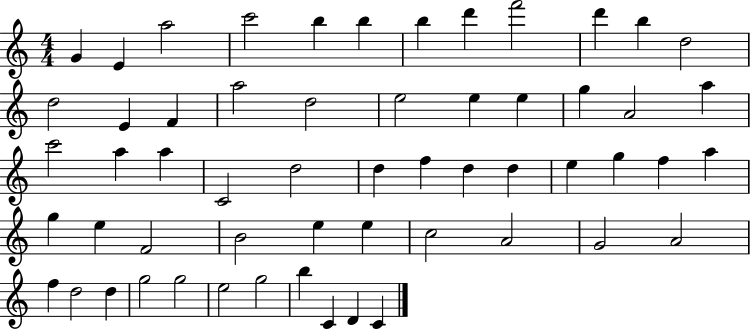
G4/q E4/q A5/h C6/h B5/q B5/q B5/q D6/q F6/h D6/q B5/q D5/h D5/h E4/q F4/q A5/h D5/h E5/h E5/q E5/q G5/q A4/h A5/q C6/h A5/q A5/q C4/h D5/h D5/q F5/q D5/q D5/q E5/q G5/q F5/q A5/q G5/q E5/q F4/h B4/h E5/q E5/q C5/h A4/h G4/h A4/h F5/q D5/h D5/q G5/h G5/h E5/h G5/h B5/q C4/q D4/q C4/q